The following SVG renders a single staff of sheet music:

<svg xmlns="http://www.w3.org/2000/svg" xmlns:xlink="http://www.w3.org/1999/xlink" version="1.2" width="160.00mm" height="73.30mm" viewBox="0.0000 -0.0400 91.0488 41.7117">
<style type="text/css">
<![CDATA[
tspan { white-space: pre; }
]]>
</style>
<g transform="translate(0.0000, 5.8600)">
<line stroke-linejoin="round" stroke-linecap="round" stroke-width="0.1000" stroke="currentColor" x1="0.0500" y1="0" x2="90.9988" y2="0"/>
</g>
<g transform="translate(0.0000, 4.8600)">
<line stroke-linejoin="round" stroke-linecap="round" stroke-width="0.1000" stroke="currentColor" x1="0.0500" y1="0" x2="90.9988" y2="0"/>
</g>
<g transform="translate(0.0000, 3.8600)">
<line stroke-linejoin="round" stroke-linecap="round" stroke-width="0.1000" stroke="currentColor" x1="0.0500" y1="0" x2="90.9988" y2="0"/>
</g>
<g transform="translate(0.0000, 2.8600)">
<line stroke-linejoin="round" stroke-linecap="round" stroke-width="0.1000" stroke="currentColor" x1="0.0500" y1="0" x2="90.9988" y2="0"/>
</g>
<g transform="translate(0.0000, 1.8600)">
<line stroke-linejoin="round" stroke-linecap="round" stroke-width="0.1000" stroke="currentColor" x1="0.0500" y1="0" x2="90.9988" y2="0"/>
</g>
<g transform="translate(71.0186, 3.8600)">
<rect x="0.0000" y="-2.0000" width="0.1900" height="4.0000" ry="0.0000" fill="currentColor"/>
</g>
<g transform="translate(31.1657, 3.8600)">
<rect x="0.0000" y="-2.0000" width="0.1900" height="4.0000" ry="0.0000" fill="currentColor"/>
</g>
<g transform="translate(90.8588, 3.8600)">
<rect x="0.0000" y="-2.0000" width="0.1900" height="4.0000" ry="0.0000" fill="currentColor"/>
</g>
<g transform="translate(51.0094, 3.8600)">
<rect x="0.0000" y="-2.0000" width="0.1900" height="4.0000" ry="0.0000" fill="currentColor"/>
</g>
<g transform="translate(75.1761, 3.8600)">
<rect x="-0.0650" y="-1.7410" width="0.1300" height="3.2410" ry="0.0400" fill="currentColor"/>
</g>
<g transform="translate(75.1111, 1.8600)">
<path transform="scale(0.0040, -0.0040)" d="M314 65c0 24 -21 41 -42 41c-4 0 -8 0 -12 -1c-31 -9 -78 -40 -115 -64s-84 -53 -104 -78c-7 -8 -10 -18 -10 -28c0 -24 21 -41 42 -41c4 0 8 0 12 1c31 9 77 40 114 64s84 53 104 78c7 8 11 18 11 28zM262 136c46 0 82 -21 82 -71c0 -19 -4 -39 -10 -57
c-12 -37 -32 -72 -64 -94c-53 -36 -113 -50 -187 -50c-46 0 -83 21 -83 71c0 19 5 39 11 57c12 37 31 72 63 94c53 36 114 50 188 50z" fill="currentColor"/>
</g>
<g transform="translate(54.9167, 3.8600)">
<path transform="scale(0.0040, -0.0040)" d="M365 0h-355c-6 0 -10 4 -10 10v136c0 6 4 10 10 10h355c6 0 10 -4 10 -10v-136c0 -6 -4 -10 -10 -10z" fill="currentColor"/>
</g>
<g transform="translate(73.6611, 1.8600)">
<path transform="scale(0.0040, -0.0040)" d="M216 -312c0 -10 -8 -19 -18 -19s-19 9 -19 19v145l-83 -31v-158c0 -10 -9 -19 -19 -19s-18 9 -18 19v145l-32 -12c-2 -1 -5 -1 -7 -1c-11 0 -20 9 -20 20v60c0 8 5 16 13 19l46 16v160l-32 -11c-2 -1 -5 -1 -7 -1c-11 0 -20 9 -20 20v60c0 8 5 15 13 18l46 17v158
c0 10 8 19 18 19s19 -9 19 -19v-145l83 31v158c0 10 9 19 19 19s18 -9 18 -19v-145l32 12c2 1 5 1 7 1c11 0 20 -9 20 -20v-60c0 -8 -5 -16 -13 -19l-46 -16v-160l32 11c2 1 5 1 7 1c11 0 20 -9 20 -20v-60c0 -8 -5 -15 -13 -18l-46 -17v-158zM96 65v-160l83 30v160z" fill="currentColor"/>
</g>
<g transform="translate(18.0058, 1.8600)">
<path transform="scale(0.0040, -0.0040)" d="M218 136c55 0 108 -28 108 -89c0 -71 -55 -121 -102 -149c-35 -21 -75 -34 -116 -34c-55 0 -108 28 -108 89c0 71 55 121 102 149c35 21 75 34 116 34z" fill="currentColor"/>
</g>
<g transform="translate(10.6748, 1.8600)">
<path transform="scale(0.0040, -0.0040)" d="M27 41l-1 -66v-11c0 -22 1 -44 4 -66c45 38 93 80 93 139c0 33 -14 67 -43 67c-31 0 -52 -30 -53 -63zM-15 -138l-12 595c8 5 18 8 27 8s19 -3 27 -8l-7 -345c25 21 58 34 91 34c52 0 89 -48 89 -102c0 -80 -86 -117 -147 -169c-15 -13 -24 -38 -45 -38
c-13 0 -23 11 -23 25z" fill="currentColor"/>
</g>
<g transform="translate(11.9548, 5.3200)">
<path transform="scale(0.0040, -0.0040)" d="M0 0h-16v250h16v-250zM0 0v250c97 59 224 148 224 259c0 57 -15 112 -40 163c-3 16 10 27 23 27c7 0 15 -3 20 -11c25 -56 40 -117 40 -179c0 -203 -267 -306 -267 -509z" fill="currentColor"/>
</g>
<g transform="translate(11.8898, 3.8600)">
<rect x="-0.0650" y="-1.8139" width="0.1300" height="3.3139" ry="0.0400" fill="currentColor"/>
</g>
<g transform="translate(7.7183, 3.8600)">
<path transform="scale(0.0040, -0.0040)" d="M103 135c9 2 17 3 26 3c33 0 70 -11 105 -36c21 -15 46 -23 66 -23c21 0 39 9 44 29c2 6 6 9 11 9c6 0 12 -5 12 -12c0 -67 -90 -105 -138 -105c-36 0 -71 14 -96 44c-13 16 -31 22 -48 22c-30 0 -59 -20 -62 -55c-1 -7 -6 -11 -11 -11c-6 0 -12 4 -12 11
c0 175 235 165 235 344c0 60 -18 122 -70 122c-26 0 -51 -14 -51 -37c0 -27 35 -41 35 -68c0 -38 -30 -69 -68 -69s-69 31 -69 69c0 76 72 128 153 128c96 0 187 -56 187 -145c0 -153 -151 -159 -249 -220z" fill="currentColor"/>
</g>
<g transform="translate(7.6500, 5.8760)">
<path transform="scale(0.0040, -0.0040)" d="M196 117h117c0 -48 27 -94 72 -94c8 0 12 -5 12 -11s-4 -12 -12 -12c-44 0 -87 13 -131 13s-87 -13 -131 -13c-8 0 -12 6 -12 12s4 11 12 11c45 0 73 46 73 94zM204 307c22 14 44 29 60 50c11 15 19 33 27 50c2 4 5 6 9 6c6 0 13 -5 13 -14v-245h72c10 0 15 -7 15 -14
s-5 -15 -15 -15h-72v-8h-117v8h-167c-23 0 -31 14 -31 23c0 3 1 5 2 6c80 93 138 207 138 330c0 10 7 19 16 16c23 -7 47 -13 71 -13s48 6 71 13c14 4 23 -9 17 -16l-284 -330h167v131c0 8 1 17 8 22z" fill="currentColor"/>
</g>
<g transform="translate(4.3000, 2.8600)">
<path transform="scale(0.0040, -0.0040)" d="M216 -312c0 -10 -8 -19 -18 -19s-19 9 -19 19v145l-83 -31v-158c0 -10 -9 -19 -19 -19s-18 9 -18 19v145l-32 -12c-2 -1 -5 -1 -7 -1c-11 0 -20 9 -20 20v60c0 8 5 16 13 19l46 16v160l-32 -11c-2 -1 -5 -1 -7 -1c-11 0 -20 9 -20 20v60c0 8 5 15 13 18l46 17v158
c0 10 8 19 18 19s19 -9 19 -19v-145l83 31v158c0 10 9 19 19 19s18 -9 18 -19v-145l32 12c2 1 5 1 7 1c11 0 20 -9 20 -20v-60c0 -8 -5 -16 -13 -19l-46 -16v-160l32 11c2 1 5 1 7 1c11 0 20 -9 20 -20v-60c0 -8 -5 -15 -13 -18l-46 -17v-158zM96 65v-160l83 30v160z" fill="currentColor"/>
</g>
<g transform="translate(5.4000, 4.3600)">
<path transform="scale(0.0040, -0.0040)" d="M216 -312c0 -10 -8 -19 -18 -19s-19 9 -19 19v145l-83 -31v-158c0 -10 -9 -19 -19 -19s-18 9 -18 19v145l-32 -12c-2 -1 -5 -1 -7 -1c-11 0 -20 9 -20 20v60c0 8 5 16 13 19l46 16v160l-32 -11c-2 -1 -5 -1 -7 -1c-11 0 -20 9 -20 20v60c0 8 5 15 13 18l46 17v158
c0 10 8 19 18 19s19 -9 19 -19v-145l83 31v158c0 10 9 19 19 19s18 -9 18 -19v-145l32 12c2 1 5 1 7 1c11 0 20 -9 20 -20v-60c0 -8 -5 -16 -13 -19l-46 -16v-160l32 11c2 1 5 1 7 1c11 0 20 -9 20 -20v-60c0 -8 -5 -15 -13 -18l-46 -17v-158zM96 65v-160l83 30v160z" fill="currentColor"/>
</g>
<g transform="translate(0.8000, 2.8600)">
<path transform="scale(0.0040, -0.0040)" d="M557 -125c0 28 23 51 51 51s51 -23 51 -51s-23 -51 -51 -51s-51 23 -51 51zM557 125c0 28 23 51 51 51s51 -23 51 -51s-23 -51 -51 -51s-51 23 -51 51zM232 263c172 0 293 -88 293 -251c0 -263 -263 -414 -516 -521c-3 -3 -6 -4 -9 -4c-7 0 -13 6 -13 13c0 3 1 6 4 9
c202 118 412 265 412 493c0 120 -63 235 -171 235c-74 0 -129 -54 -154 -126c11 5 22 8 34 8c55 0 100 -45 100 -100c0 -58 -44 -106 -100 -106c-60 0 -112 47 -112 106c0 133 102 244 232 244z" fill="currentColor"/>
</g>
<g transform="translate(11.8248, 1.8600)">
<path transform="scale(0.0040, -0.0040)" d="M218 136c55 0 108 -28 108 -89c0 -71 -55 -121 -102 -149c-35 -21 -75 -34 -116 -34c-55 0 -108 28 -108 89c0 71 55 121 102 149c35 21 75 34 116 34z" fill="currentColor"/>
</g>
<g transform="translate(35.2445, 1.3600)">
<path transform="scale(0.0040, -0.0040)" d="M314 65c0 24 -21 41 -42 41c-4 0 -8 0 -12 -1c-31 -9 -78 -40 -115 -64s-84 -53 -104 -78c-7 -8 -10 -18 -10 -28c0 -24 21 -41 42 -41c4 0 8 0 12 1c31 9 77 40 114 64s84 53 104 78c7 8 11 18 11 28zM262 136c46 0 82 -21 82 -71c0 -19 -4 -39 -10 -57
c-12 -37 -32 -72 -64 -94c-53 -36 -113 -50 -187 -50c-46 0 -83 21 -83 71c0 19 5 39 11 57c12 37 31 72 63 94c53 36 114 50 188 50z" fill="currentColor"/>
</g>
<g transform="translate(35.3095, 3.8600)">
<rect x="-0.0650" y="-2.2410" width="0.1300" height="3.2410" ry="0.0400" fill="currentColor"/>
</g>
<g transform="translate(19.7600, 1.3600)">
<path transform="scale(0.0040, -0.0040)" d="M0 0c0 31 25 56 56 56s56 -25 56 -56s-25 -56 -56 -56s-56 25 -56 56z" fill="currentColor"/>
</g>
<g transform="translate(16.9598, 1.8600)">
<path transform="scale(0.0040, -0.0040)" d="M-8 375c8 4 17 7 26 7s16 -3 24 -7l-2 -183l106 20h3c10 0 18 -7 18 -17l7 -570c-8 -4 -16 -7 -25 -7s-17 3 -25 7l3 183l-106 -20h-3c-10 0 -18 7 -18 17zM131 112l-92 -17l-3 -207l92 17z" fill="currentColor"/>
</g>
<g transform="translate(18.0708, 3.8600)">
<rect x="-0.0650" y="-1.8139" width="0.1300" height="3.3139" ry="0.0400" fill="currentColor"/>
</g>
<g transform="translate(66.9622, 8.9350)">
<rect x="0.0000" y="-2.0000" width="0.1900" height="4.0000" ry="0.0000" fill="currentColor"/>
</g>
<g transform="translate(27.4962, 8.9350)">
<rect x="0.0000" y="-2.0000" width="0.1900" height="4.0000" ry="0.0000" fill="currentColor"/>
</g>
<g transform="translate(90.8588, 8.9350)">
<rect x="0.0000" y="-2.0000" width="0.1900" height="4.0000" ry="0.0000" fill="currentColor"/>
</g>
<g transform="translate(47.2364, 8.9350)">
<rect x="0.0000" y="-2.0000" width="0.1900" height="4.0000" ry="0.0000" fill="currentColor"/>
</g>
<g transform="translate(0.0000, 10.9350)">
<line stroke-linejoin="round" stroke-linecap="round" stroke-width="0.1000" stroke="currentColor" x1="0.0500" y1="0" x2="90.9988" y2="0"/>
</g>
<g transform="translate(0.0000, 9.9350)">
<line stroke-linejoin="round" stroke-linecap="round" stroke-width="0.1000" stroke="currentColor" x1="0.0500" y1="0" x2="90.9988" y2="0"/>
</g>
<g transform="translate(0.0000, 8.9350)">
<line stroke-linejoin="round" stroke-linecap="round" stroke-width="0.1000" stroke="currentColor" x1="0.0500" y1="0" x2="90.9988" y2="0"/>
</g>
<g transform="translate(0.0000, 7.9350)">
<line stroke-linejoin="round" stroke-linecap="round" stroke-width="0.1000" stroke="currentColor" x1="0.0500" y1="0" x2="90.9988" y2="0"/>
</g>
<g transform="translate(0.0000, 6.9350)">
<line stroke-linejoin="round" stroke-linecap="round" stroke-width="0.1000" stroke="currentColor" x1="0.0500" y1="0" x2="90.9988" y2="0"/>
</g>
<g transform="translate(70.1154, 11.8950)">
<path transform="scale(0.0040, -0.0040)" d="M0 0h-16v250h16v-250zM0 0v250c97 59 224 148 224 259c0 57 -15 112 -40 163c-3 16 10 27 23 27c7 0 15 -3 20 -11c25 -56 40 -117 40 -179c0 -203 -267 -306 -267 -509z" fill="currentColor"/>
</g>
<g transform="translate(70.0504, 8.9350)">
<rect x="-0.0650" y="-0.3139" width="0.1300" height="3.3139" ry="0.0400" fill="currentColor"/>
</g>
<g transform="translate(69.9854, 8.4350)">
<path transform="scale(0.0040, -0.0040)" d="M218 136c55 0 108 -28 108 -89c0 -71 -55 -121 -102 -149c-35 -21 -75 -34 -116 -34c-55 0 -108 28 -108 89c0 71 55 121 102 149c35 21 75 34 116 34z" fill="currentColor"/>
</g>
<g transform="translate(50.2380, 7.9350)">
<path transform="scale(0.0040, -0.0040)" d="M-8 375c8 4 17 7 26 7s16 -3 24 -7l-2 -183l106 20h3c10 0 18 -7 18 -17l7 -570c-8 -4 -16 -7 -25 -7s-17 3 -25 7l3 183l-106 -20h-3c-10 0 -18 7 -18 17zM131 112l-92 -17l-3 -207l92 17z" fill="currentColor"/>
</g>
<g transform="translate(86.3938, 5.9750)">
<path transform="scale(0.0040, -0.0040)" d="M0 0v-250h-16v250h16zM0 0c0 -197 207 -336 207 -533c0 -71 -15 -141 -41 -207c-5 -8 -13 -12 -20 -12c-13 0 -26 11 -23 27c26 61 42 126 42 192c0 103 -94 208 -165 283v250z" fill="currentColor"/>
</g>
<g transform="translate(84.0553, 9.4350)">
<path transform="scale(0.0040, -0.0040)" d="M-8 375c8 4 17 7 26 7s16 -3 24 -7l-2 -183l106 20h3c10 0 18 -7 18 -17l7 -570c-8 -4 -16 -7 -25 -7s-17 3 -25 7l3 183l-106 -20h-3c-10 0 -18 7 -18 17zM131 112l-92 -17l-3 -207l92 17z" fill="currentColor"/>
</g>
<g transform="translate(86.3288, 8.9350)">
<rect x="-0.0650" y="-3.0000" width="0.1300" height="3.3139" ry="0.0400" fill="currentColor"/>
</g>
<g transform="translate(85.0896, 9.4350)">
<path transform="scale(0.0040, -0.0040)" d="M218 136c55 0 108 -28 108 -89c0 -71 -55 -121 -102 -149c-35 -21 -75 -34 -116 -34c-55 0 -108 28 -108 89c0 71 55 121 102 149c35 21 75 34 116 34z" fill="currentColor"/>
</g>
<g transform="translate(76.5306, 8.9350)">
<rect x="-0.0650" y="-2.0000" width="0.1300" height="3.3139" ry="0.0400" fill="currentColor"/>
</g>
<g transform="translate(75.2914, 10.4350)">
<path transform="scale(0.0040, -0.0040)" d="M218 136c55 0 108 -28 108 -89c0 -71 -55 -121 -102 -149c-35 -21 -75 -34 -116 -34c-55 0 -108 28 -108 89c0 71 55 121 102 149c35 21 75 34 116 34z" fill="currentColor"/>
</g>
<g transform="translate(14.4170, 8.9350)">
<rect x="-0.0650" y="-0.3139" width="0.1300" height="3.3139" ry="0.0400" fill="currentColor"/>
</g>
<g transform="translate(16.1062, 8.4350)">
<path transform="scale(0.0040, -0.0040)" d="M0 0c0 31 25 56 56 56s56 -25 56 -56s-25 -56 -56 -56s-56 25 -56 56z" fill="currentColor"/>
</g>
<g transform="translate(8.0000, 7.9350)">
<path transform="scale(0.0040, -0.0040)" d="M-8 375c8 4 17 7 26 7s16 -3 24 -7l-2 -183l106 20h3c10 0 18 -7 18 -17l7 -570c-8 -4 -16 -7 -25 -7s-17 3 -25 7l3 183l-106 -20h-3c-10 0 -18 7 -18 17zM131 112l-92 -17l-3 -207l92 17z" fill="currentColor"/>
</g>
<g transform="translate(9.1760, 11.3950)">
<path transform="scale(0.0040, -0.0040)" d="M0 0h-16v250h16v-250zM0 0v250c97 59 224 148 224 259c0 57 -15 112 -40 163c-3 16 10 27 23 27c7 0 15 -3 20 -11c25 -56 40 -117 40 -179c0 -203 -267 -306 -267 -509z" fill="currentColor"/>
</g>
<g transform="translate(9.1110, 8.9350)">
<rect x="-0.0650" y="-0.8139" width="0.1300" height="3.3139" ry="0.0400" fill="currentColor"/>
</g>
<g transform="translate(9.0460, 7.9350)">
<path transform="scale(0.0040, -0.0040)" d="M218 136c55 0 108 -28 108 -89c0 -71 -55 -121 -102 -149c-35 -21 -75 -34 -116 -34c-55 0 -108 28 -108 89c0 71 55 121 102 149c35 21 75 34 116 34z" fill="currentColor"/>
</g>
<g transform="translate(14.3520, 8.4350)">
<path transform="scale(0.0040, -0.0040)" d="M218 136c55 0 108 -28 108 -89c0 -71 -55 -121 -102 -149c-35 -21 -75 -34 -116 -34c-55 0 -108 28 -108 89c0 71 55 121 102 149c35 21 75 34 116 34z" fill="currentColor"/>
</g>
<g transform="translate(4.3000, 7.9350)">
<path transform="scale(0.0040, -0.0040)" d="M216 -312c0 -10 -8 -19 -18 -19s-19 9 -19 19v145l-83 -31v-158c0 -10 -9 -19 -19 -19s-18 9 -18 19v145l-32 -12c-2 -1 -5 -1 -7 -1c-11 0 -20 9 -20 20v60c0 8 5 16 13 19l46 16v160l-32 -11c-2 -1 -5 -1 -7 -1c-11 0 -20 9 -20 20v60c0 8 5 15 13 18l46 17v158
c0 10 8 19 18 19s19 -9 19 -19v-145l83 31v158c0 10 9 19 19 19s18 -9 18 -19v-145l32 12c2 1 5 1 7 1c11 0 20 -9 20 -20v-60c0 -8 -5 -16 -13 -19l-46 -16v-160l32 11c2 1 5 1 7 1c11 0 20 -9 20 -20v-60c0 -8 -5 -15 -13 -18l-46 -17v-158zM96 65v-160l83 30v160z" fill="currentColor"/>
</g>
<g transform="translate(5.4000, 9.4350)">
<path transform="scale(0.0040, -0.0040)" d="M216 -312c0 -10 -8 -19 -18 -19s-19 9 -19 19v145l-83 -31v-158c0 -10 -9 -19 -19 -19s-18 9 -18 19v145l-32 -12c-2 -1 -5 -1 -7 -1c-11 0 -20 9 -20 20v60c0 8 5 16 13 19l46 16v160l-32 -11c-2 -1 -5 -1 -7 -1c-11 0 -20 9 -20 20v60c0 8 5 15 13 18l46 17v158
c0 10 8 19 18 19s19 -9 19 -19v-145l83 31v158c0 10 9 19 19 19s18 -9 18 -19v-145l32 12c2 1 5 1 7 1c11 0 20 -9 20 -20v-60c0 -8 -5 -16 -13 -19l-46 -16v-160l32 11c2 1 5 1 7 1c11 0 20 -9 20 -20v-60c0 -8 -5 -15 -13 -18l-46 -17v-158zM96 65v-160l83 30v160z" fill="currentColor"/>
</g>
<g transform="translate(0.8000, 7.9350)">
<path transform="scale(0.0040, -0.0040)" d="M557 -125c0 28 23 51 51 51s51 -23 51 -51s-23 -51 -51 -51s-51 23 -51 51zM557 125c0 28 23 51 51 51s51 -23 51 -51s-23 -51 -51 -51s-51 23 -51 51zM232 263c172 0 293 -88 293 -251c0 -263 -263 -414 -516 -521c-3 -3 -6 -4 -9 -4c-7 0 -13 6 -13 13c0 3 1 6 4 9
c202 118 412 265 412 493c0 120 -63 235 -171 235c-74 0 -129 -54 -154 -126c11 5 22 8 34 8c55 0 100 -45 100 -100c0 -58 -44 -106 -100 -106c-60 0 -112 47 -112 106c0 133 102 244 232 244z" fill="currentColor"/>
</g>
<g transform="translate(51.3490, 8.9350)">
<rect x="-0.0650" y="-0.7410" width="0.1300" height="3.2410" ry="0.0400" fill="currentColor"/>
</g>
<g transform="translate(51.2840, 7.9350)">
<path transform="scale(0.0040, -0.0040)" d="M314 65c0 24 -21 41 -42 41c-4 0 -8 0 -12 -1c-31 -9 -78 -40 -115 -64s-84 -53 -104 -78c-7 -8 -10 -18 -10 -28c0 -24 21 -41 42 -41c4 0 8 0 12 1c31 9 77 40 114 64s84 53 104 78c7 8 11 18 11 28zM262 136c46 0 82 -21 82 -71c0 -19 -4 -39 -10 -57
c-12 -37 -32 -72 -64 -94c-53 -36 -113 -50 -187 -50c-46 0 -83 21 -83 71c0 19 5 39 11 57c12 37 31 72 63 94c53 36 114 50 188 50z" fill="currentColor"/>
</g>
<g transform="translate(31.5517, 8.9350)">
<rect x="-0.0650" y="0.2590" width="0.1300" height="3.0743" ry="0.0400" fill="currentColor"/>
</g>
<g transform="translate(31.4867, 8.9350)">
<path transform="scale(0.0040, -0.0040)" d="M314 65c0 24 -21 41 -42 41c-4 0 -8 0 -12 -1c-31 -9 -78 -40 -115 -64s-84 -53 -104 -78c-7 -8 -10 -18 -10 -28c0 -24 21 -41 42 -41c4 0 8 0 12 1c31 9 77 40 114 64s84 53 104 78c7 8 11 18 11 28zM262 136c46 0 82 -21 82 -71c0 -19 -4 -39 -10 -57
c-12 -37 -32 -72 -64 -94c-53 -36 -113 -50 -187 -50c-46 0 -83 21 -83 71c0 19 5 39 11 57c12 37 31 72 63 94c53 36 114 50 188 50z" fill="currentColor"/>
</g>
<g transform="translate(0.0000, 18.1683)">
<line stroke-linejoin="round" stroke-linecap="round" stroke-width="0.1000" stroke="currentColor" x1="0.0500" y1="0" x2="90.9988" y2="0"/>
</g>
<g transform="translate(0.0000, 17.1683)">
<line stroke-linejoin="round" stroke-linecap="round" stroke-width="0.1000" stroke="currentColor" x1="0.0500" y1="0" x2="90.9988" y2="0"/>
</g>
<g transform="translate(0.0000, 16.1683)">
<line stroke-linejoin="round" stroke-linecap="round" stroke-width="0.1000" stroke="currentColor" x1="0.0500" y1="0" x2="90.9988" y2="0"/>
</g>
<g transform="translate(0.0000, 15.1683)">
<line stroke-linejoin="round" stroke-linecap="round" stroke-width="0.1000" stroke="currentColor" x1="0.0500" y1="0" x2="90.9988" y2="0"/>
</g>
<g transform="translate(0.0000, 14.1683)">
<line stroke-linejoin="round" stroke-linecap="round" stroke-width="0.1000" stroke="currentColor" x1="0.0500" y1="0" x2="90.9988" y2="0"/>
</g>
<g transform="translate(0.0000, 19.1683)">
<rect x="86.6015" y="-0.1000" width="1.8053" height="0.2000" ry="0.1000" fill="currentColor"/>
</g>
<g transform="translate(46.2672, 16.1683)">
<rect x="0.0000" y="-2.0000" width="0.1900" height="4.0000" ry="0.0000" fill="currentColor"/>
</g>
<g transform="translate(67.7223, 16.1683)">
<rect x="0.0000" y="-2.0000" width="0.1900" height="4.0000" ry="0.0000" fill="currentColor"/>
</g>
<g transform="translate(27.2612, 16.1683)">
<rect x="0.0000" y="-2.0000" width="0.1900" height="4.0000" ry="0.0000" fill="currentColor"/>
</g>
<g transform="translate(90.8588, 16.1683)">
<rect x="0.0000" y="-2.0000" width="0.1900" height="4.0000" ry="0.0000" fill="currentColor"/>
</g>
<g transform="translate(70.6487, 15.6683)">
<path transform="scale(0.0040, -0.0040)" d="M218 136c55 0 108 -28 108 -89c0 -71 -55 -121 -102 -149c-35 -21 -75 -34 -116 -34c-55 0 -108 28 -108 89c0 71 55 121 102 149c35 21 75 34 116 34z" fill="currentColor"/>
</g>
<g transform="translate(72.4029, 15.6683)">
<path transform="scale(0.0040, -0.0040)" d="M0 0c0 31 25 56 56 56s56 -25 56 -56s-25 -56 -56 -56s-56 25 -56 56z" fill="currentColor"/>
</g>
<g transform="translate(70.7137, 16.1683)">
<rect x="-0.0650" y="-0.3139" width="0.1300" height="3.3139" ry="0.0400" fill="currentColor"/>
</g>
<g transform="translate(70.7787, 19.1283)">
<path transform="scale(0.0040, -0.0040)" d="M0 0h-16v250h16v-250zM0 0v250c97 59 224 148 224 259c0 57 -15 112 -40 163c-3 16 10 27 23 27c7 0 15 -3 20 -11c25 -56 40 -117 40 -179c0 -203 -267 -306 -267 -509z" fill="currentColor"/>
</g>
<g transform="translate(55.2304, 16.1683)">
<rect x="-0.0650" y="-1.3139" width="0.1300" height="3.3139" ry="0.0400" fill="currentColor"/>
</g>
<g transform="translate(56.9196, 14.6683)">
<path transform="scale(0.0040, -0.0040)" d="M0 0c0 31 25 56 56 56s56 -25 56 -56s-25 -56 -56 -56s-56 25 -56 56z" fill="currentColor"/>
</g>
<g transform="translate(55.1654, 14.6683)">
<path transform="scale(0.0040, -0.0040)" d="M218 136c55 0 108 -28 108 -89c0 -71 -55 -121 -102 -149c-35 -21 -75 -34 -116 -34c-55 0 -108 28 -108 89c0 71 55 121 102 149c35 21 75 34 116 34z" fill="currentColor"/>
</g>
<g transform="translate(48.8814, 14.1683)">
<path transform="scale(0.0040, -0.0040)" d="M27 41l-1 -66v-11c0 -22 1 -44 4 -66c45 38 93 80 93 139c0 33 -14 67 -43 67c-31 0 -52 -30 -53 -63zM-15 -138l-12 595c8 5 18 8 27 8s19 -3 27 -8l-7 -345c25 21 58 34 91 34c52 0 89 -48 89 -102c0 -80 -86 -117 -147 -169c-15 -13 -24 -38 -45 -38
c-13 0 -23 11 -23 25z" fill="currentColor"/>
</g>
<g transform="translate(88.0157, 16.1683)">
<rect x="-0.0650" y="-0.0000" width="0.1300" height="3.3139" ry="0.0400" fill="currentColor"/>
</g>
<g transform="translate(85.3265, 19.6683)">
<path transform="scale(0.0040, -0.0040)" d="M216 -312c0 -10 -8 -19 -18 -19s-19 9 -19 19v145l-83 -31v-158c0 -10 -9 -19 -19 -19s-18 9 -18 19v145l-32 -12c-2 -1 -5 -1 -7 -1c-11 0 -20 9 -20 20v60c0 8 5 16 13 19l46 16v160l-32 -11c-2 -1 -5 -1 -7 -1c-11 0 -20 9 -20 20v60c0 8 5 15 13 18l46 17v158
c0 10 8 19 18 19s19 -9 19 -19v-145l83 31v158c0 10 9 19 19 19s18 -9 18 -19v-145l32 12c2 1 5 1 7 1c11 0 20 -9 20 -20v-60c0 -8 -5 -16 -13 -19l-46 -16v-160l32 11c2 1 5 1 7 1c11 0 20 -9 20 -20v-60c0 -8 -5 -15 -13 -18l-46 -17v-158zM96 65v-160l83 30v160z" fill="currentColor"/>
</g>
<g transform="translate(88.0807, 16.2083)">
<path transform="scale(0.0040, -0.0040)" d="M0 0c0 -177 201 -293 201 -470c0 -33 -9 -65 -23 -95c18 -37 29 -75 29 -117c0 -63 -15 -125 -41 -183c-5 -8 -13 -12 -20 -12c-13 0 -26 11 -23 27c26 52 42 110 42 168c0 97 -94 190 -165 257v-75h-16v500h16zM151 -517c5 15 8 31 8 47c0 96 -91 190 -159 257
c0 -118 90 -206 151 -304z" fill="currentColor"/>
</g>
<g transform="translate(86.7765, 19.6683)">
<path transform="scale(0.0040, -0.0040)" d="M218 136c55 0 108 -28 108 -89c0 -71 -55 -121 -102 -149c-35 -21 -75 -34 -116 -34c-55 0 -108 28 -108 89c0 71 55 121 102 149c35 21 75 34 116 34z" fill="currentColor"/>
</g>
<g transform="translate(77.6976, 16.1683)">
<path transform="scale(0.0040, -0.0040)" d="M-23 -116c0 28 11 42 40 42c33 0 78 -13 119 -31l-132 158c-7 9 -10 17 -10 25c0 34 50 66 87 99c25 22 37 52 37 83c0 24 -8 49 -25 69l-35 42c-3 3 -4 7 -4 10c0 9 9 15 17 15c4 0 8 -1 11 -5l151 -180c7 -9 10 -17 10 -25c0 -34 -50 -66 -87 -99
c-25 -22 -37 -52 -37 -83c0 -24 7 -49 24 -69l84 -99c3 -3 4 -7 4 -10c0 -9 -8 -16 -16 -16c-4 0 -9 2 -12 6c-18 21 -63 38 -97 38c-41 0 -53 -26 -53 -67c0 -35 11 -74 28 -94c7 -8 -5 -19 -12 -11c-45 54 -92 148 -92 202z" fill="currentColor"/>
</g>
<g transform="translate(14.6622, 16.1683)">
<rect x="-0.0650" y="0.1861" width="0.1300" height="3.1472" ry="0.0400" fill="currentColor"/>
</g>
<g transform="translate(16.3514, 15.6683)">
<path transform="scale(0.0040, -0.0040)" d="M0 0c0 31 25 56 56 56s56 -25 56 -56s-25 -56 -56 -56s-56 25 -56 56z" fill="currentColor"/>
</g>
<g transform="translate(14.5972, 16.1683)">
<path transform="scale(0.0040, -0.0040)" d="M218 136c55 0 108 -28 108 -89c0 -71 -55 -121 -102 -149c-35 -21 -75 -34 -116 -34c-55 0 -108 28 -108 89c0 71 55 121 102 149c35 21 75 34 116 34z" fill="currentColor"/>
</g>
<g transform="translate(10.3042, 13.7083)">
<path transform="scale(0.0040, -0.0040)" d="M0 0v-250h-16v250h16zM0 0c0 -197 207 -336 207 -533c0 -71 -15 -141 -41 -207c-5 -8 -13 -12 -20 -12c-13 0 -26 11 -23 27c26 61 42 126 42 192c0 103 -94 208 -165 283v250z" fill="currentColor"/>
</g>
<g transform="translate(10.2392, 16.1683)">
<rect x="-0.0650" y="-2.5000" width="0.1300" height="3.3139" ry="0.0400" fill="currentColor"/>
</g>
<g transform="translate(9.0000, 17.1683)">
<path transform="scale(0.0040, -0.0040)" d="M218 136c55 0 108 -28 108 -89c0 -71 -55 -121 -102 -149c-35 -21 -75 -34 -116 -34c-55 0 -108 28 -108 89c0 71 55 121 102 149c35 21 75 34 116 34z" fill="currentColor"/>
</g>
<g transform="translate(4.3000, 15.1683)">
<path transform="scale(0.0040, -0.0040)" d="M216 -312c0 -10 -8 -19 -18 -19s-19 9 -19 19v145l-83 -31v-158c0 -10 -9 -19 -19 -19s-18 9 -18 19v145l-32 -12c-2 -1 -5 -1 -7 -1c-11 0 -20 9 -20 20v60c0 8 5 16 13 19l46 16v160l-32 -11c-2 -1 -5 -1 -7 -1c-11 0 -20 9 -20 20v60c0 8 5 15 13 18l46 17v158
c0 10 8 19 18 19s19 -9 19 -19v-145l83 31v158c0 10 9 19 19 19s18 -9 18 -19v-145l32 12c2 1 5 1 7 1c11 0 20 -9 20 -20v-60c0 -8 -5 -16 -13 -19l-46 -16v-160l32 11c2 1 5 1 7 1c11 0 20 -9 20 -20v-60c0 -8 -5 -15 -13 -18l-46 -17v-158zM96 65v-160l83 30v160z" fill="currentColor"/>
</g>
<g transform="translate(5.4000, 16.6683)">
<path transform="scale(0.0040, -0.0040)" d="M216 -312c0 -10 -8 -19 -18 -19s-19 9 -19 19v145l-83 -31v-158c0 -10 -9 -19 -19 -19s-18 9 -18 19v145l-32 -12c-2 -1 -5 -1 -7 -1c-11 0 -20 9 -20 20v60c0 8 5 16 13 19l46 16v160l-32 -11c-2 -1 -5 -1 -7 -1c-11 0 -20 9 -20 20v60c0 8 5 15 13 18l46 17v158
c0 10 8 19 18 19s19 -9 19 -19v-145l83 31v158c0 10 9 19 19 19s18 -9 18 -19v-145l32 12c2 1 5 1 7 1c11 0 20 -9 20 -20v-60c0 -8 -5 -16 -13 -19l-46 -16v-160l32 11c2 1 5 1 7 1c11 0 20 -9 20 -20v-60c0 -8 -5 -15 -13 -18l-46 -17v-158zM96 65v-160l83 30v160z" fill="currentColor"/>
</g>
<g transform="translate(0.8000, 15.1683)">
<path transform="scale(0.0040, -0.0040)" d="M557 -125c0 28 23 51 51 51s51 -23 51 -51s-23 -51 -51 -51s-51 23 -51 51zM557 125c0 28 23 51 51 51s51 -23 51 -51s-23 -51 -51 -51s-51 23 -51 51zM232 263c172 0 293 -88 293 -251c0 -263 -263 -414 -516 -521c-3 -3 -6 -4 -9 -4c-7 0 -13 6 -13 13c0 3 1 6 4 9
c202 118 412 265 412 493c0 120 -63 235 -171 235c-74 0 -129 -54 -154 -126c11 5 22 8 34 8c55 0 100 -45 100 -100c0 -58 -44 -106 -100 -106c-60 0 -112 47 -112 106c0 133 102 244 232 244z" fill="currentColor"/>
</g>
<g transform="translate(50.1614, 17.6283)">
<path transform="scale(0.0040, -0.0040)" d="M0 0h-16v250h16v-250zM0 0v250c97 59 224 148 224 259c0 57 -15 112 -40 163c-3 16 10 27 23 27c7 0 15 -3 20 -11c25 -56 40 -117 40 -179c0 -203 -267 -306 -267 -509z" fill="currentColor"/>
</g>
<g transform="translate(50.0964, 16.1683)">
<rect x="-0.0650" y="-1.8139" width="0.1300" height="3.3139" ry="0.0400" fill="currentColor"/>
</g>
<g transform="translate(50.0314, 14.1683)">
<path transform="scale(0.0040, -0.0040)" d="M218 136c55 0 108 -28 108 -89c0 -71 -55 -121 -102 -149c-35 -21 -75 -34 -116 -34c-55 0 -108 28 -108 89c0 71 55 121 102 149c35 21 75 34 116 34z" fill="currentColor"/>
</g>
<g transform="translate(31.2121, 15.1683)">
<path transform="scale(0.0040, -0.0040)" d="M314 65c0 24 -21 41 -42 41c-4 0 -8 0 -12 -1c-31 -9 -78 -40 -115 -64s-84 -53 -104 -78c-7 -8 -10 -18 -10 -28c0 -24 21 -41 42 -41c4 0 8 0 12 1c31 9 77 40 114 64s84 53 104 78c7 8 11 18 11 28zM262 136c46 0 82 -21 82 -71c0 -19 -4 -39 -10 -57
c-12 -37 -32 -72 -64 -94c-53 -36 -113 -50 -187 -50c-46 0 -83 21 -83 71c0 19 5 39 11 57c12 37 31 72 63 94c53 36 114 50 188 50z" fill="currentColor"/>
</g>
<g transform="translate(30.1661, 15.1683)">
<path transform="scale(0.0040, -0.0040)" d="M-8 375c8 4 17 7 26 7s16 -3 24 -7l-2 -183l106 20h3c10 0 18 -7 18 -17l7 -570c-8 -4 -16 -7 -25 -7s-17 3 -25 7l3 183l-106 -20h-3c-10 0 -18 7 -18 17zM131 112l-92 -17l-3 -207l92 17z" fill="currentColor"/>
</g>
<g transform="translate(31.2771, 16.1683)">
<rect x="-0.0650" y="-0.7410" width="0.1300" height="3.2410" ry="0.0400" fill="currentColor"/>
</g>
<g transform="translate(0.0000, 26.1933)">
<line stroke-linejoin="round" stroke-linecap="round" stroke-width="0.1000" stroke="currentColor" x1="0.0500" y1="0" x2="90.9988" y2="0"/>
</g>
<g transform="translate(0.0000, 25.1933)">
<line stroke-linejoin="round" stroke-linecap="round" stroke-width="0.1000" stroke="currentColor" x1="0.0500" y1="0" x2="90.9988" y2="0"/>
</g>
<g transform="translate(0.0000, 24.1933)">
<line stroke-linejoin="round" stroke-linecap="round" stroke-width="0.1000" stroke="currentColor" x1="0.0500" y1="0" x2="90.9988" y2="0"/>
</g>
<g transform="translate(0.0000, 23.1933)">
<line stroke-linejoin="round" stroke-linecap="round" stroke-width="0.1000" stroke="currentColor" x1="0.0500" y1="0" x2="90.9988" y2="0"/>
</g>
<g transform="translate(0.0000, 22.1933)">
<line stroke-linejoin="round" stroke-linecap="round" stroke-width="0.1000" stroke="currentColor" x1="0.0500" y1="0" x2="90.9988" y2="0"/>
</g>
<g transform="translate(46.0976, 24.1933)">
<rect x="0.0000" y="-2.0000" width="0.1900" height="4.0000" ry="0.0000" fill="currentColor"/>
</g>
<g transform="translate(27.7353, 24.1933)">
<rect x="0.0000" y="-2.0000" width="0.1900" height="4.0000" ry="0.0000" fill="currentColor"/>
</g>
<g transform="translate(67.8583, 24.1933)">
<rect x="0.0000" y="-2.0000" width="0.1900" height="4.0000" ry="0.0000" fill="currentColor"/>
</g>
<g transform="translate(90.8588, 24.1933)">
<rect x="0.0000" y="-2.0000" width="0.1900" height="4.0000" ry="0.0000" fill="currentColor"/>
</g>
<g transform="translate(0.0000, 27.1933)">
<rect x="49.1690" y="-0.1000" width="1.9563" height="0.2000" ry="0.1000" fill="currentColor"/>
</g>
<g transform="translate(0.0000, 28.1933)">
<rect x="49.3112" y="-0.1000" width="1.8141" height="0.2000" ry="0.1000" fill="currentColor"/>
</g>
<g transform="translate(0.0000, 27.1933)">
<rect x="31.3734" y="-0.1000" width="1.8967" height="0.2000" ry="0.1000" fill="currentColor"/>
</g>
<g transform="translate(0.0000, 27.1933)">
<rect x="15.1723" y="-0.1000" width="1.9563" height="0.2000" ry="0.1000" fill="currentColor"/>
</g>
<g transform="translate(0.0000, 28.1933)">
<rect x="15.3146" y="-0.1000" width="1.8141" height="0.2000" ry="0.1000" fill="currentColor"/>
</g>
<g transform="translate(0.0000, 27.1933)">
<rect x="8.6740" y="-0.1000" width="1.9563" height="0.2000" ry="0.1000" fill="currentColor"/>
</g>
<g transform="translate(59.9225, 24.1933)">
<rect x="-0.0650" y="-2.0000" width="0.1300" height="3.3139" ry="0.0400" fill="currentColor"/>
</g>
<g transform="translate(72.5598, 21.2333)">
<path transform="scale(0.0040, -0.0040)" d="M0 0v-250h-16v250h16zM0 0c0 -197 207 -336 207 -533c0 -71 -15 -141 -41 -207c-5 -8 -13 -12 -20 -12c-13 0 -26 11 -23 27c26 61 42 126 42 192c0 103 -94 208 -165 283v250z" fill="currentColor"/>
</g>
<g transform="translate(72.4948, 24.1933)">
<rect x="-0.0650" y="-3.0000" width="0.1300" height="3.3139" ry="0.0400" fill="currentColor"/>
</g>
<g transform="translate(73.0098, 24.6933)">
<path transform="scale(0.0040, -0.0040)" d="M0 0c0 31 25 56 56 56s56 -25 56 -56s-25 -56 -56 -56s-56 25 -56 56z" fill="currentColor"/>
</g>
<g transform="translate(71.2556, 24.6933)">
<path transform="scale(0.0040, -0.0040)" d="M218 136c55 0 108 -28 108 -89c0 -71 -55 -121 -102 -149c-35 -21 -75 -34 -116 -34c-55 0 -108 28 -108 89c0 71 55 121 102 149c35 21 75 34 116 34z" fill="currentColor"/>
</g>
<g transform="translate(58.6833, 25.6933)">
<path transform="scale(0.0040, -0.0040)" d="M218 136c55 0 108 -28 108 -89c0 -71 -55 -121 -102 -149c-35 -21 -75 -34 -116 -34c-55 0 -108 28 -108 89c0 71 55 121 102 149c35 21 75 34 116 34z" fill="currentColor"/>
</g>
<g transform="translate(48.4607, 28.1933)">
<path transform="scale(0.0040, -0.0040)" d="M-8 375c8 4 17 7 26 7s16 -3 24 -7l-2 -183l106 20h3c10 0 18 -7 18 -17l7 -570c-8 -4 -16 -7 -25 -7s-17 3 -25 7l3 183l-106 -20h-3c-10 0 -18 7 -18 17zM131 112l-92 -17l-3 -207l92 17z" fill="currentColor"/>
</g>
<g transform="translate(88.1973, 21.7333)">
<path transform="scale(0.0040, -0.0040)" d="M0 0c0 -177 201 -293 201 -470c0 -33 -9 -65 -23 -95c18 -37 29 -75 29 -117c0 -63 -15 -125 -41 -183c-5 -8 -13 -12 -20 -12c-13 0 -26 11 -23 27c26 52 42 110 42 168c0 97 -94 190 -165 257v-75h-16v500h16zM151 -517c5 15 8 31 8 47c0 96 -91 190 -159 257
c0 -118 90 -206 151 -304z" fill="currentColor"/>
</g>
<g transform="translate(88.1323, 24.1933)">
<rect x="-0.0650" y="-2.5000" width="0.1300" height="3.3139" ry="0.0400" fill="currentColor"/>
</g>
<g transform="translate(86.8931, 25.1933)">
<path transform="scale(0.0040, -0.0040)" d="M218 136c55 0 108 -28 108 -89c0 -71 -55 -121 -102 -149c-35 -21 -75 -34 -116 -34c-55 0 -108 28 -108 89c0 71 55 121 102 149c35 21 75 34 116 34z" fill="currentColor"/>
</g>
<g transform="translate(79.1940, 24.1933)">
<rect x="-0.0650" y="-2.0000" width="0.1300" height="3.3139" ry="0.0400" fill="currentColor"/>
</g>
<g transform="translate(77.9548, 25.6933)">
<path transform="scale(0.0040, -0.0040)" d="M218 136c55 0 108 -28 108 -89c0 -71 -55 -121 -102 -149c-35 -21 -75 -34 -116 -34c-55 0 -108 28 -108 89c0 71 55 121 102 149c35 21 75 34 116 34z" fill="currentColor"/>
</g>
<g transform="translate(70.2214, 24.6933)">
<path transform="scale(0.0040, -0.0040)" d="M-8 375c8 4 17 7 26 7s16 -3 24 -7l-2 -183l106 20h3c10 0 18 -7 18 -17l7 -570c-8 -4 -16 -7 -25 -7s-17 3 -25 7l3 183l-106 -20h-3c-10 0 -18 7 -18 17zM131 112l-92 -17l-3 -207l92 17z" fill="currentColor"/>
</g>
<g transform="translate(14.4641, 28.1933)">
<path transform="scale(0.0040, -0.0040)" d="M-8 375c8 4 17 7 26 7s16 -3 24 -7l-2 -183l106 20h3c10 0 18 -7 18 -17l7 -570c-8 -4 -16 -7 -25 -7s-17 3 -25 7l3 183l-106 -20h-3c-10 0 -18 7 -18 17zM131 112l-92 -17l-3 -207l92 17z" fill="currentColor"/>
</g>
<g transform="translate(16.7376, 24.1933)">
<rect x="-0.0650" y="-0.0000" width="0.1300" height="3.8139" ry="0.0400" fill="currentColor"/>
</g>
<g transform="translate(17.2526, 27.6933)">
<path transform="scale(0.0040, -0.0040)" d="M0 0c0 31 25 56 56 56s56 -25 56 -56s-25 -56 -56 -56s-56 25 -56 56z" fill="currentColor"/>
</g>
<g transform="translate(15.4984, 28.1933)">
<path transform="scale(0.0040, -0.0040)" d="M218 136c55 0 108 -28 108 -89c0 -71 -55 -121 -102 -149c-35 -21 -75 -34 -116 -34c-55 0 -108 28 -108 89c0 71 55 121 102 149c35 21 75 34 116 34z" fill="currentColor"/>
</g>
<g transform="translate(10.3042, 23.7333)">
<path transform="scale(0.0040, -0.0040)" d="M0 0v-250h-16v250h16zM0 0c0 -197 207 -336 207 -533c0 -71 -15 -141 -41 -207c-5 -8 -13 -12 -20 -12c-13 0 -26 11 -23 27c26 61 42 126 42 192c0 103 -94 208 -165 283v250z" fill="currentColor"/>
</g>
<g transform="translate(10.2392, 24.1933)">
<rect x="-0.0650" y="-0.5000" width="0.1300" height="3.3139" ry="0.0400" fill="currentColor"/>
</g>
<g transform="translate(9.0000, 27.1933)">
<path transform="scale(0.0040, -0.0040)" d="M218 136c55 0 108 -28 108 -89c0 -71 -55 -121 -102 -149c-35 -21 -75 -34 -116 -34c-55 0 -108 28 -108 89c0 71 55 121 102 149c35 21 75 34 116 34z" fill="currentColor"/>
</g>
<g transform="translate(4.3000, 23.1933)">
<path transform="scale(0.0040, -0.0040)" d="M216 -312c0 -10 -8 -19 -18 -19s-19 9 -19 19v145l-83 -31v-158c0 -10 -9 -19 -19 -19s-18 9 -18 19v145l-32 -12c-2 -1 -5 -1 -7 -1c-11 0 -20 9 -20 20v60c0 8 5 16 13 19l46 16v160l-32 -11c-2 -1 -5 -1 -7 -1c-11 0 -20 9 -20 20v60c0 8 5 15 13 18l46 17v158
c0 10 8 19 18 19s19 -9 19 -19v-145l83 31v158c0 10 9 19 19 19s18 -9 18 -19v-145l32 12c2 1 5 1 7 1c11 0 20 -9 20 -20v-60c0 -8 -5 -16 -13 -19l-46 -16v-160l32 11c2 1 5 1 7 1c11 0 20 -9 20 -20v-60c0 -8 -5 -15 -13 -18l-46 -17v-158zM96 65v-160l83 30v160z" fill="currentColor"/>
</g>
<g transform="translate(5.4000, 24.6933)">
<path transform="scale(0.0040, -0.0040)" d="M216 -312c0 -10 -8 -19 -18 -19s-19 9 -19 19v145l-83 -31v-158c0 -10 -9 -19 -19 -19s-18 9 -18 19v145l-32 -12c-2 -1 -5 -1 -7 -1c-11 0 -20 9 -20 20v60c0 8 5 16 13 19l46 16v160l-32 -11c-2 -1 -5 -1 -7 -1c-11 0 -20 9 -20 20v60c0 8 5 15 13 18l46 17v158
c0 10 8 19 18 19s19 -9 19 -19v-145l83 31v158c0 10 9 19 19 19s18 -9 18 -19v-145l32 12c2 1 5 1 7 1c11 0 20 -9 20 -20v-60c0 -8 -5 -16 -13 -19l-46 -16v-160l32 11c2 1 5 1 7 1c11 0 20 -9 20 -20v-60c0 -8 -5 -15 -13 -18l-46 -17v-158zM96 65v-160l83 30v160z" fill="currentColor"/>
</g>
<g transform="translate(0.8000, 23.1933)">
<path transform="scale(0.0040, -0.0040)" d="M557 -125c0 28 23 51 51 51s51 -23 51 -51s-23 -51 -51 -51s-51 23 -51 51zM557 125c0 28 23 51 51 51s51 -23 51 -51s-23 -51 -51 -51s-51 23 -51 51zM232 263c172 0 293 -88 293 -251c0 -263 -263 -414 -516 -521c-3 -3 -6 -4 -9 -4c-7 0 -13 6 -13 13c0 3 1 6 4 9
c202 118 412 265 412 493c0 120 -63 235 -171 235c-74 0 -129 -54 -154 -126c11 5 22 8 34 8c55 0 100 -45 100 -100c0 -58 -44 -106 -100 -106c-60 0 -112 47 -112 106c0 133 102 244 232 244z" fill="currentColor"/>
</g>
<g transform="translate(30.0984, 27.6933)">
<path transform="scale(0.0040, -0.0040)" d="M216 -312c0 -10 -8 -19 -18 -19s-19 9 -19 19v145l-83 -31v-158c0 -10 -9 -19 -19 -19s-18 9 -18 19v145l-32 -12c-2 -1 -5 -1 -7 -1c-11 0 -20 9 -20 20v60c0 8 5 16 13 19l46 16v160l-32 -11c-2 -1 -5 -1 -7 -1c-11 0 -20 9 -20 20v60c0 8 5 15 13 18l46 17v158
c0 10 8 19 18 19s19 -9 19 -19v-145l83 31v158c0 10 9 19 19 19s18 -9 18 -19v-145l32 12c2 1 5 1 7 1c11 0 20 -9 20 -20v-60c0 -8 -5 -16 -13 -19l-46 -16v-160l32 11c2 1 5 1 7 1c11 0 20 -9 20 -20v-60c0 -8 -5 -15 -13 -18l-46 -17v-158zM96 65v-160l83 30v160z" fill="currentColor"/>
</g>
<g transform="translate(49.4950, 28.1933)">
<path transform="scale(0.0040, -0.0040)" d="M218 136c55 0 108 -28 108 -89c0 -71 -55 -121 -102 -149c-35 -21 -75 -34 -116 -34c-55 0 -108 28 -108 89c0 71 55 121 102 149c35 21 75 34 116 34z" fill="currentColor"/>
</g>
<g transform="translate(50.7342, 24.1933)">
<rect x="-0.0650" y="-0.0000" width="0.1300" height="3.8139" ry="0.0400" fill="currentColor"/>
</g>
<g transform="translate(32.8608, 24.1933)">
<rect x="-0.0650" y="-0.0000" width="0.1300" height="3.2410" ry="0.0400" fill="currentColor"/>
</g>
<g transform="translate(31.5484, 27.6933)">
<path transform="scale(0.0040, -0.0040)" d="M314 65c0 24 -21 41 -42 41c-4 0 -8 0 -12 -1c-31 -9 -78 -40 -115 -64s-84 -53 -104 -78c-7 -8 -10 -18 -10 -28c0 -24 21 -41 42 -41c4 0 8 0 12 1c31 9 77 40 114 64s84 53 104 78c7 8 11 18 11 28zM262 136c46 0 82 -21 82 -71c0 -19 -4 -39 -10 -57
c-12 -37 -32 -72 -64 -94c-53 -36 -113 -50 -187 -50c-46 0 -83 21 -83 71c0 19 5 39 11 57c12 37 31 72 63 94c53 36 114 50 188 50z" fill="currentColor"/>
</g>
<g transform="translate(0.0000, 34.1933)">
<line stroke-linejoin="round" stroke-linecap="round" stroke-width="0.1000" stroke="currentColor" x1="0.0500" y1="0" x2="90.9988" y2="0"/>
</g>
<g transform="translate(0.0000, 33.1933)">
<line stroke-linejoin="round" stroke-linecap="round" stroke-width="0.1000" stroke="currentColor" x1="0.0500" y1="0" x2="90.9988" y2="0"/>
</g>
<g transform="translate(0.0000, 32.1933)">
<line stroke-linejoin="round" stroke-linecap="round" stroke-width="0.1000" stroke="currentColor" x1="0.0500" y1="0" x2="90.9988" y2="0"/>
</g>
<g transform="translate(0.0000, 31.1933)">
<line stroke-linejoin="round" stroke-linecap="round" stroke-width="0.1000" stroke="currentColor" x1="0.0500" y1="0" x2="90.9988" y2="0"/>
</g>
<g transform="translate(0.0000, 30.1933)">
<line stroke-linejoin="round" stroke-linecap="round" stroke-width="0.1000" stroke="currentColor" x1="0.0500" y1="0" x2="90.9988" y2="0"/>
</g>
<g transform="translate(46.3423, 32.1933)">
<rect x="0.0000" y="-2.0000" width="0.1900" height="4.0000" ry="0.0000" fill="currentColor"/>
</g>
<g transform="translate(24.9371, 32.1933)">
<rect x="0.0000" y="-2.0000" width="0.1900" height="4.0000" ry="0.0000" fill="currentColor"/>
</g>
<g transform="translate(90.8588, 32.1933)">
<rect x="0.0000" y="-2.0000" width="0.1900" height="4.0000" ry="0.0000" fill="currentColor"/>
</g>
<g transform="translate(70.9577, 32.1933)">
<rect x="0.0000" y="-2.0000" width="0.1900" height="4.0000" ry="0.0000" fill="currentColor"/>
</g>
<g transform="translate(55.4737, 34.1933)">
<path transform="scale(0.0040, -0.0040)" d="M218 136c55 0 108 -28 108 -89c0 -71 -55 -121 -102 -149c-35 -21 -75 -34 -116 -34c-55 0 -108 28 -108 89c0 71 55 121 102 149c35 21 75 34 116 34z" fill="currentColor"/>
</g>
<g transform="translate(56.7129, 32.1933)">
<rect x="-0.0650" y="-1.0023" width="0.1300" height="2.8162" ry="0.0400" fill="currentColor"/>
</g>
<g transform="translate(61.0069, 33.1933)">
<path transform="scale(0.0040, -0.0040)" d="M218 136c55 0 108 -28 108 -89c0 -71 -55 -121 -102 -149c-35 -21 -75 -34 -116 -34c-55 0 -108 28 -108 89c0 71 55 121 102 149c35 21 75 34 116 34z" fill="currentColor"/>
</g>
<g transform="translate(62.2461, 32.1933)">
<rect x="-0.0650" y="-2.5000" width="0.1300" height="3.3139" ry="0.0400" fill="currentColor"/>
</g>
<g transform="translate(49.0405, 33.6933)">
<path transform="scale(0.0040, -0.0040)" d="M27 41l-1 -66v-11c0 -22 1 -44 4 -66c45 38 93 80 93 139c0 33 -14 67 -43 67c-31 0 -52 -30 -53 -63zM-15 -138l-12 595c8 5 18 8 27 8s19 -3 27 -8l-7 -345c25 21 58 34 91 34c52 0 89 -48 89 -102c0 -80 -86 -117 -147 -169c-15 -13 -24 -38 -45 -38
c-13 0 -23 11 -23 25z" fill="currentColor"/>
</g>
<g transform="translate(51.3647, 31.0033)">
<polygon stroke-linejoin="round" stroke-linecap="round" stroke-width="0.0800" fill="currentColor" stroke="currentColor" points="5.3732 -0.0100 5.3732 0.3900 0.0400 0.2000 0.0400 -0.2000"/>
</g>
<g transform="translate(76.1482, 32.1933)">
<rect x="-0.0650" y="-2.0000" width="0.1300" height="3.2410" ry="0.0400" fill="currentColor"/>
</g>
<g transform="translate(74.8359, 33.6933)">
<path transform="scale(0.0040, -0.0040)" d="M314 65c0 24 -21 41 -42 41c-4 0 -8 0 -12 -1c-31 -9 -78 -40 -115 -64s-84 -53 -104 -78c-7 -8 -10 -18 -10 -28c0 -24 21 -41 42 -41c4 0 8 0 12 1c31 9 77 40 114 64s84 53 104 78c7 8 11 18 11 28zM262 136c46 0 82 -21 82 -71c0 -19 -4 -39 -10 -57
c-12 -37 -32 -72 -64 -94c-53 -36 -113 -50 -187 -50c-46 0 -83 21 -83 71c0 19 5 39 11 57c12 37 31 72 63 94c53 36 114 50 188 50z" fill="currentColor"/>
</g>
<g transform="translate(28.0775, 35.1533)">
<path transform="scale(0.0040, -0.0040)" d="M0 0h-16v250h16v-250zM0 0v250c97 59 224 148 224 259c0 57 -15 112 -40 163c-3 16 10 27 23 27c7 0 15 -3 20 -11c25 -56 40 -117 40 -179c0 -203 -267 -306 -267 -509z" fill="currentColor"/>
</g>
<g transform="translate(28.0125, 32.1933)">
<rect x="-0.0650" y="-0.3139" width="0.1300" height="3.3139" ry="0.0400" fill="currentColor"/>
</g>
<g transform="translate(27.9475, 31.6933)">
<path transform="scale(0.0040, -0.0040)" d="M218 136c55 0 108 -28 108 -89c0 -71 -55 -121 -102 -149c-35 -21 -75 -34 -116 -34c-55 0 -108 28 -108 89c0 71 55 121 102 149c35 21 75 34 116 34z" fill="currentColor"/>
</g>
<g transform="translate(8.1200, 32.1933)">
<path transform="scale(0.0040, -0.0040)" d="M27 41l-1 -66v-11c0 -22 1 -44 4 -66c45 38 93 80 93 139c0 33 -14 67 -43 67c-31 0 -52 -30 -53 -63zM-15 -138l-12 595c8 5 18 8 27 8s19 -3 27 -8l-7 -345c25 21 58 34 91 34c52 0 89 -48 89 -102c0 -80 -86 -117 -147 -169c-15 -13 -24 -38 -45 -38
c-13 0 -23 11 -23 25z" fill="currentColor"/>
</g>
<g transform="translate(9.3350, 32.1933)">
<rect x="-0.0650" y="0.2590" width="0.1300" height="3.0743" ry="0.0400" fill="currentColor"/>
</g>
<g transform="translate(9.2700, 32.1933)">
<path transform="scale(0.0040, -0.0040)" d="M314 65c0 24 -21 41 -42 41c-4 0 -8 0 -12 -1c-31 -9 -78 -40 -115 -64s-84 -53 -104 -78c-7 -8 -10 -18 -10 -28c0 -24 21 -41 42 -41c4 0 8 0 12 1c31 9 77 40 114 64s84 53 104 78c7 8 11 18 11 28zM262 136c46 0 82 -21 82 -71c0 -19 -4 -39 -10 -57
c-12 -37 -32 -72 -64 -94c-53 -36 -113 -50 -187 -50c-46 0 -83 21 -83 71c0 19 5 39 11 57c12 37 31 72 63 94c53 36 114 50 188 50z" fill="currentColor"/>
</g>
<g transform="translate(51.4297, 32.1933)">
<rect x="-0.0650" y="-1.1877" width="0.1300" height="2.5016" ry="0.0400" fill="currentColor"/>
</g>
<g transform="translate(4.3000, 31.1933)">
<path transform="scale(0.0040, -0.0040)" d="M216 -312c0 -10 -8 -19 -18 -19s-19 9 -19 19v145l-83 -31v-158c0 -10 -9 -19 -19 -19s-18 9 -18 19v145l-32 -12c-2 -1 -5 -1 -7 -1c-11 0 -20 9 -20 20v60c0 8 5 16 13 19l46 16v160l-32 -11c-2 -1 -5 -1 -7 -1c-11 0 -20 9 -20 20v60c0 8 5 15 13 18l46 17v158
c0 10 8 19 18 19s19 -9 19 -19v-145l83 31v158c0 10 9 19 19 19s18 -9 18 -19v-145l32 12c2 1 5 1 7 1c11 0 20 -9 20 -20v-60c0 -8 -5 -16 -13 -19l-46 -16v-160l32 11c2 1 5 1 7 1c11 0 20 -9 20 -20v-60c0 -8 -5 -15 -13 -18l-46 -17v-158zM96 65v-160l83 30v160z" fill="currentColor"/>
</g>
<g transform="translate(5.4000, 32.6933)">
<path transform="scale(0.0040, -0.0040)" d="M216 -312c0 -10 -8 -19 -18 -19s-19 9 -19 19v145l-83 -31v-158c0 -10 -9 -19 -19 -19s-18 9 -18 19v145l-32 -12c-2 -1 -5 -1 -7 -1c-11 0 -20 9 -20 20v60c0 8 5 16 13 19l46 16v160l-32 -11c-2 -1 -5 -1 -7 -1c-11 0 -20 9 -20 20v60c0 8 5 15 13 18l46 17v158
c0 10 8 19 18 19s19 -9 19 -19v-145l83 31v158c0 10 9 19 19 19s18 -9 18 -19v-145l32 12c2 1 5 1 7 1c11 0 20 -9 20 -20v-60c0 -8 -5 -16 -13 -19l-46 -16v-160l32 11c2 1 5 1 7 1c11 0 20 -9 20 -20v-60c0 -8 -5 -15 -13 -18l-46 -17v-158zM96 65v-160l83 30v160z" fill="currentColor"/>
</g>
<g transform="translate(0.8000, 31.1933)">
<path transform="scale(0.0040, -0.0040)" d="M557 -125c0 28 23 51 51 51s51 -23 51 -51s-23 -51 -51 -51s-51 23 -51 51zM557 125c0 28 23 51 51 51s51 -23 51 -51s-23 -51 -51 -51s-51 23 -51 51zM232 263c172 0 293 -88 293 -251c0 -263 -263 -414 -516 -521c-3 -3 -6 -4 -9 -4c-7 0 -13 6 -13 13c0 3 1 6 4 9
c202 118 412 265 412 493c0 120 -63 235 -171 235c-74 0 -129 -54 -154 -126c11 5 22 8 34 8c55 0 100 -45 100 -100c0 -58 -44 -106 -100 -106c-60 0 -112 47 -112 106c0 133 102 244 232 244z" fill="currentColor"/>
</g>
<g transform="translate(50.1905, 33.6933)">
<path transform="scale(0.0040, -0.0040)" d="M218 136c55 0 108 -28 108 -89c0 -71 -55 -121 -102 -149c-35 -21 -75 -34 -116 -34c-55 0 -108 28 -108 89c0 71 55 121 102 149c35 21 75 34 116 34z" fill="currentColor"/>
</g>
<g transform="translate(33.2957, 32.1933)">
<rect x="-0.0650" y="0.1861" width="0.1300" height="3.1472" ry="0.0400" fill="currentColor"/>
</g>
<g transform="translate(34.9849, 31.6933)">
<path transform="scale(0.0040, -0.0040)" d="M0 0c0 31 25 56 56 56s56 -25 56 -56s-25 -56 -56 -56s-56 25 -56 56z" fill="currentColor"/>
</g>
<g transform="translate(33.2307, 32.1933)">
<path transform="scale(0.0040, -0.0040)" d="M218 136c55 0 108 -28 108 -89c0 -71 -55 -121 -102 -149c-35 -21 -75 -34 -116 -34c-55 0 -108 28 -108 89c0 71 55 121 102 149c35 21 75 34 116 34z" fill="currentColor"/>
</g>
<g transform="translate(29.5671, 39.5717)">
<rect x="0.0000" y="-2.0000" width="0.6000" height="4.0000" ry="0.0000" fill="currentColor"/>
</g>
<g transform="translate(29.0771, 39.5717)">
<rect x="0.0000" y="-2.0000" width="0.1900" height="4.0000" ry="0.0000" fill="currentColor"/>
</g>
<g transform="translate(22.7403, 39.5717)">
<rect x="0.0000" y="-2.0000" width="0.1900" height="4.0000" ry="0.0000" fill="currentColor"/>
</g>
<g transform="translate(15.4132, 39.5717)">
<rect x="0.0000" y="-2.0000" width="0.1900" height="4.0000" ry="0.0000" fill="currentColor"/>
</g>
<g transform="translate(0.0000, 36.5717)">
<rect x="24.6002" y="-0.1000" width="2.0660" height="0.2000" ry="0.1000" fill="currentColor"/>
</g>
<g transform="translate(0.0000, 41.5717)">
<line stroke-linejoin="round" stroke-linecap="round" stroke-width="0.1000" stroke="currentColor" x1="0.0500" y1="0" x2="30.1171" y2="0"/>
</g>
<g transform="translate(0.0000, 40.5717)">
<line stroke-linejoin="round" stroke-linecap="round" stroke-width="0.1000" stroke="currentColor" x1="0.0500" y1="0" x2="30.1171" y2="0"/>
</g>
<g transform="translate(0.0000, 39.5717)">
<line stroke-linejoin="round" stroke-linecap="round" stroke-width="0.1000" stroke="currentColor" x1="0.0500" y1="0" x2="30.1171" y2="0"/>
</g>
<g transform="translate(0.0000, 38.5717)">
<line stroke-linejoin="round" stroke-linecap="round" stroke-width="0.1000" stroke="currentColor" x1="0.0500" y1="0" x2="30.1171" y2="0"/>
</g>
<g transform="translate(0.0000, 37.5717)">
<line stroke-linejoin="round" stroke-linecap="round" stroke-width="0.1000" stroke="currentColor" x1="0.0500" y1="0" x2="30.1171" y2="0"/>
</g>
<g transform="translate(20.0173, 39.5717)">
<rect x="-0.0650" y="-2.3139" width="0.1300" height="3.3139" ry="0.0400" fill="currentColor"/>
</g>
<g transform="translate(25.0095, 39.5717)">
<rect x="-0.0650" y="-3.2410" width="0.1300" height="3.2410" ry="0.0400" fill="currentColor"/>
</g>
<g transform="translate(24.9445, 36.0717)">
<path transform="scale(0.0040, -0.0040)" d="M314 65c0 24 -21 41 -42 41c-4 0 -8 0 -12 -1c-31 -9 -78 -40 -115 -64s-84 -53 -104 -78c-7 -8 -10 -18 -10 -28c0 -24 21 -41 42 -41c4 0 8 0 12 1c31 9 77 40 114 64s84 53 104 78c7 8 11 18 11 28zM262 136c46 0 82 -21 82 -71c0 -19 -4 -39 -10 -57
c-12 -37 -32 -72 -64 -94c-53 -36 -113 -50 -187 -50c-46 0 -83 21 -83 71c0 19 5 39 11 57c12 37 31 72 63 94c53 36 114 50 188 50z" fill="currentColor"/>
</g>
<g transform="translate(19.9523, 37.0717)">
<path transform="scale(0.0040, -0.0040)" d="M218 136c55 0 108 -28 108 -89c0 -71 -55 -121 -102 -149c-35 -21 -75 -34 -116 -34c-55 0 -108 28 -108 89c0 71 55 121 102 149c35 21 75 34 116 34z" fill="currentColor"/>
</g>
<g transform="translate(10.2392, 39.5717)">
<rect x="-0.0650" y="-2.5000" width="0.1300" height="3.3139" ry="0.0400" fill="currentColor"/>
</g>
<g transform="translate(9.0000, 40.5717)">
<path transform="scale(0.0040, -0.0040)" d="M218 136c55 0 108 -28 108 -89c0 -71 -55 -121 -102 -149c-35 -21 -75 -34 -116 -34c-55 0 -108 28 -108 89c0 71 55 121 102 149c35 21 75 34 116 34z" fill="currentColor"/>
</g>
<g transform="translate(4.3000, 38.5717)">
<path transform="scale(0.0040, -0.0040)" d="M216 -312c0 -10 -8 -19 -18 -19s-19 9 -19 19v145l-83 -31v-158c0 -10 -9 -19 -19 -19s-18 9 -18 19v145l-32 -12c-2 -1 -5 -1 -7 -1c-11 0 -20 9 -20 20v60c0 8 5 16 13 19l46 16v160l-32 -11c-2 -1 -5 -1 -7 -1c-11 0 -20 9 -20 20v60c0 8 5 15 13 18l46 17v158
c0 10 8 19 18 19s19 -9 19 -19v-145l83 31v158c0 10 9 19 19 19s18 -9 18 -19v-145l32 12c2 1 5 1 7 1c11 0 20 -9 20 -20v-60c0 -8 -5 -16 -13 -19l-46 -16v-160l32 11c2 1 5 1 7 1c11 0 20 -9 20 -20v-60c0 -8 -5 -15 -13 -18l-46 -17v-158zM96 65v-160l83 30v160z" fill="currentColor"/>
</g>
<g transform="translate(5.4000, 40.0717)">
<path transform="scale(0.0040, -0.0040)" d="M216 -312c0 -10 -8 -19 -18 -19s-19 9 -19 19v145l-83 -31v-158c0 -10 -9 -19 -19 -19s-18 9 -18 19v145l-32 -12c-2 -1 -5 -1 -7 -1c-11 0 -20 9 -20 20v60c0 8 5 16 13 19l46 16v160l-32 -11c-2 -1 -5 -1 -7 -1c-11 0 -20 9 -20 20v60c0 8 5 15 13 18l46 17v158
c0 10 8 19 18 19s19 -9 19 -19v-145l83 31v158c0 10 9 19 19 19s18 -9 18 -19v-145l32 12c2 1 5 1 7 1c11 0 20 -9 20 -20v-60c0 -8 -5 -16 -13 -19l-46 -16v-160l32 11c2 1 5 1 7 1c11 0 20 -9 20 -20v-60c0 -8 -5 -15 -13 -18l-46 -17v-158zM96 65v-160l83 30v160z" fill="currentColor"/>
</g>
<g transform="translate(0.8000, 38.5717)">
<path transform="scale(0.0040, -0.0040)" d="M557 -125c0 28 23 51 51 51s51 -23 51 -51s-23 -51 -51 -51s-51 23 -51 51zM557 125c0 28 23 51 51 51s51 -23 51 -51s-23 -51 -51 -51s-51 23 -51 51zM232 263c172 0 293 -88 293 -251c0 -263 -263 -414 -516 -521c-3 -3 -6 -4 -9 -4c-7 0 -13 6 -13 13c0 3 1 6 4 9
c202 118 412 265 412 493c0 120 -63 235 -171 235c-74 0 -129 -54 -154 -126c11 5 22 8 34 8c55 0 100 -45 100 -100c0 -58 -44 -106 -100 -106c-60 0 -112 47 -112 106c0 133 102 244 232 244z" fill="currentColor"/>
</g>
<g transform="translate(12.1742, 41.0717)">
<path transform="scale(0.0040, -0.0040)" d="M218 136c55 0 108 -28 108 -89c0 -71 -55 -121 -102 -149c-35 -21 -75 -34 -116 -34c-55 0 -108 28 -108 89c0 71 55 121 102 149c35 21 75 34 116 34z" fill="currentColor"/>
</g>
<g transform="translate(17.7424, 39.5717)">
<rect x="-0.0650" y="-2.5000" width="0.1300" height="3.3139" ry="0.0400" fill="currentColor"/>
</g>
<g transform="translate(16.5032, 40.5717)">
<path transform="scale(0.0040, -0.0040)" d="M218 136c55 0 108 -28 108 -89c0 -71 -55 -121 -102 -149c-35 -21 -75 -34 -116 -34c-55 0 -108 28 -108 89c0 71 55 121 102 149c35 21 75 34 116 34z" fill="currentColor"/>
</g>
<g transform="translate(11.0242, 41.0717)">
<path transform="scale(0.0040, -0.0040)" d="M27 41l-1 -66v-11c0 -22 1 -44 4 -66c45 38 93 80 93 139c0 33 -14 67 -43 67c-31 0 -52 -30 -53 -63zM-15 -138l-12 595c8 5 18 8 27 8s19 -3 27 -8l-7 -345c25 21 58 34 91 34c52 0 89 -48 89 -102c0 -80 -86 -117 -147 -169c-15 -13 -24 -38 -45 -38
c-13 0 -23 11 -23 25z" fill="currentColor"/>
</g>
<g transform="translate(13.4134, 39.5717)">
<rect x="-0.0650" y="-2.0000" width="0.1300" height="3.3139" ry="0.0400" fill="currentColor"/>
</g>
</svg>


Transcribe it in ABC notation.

X:1
T:
M:2/4
L:1/8
K:D clef=bass
_A, =A,3 | B,4 | z4 | ^A,4 |
=F, E,3 | D,4 | =F,4 | E, A,,2 =C, |
B,, D,3 | =F,4 | _A, G,3 | E,3/2 z2 ^D,,/2 |
E,, =C,,3 | ^D,,4 | =C,,2 A,,2 | =C,3/2 A,,2 B,,/2 |
_D,4 | E, D,3 | _A,, G,, B,,2 | A,,4 |
B,,2 _A,,2 | B,,2 B,2 | D4 |]